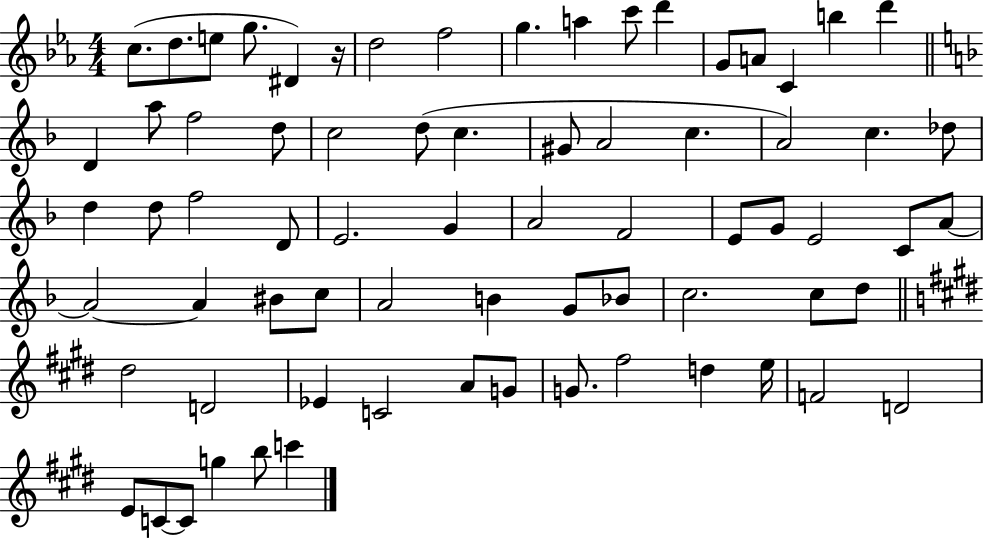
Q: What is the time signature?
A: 4/4